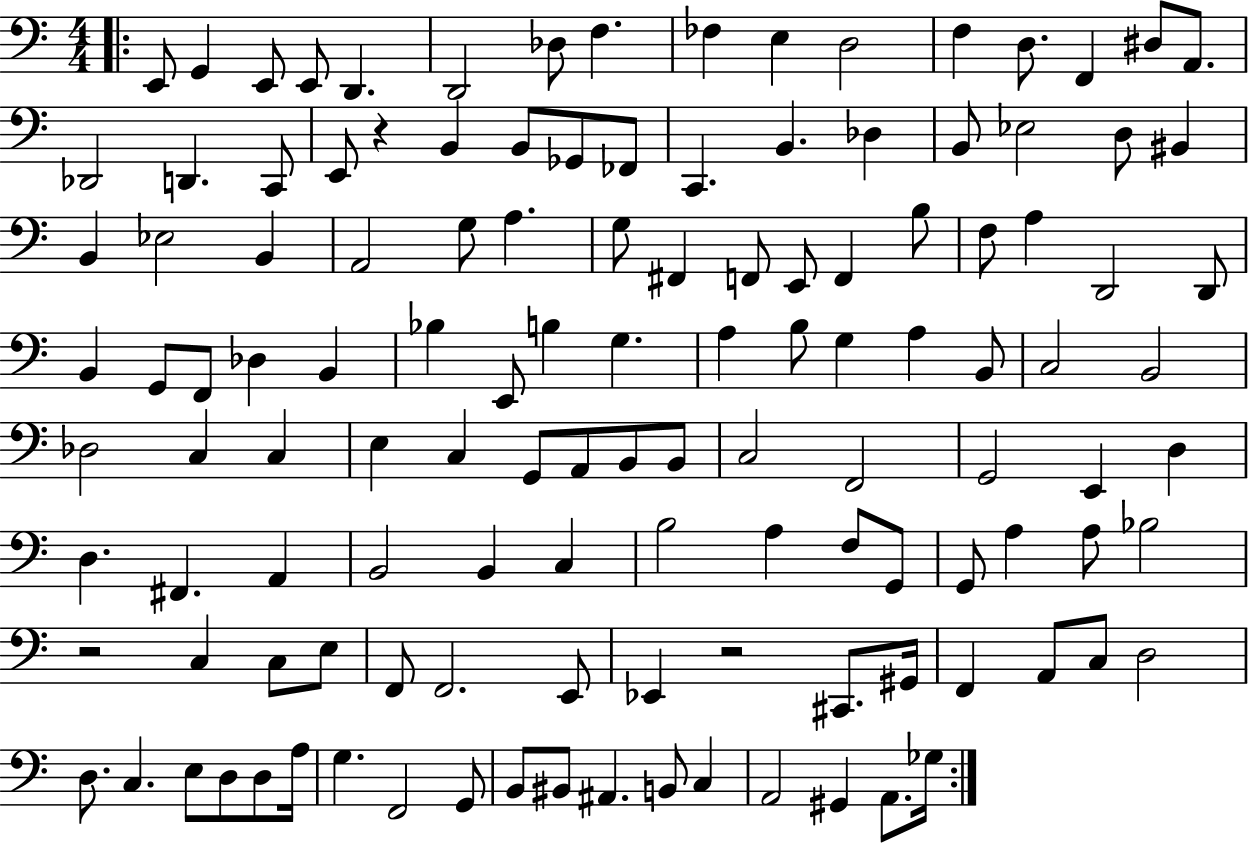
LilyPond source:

{
  \clef bass
  \numericTimeSignature
  \time 4/4
  \key c \major
  \repeat volta 2 { \bar ".|:" e,8 g,4 e,8 e,8 d,4. | d,2 des8 f4. | fes4 e4 d2 | f4 d8. f,4 dis8 a,8. | \break des,2 d,4. c,8 | e,8 r4 b,4 b,8 ges,8 fes,8 | c,4. b,4. des4 | b,8 ees2 d8 bis,4 | \break b,4 ees2 b,4 | a,2 g8 a4. | g8 fis,4 f,8 e,8 f,4 b8 | f8 a4 d,2 d,8 | \break b,4 g,8 f,8 des4 b,4 | bes4 e,8 b4 g4. | a4 b8 g4 a4 b,8 | c2 b,2 | \break des2 c4 c4 | e4 c4 g,8 a,8 b,8 b,8 | c2 f,2 | g,2 e,4 d4 | \break d4. fis,4. a,4 | b,2 b,4 c4 | b2 a4 f8 g,8 | g,8 a4 a8 bes2 | \break r2 c4 c8 e8 | f,8 f,2. e,8 | ees,4 r2 cis,8. gis,16 | f,4 a,8 c8 d2 | \break d8. c4. e8 d8 d8 a16 | g4. f,2 g,8 | b,8 bis,8 ais,4. b,8 c4 | a,2 gis,4 a,8. ges16 | \break }
}